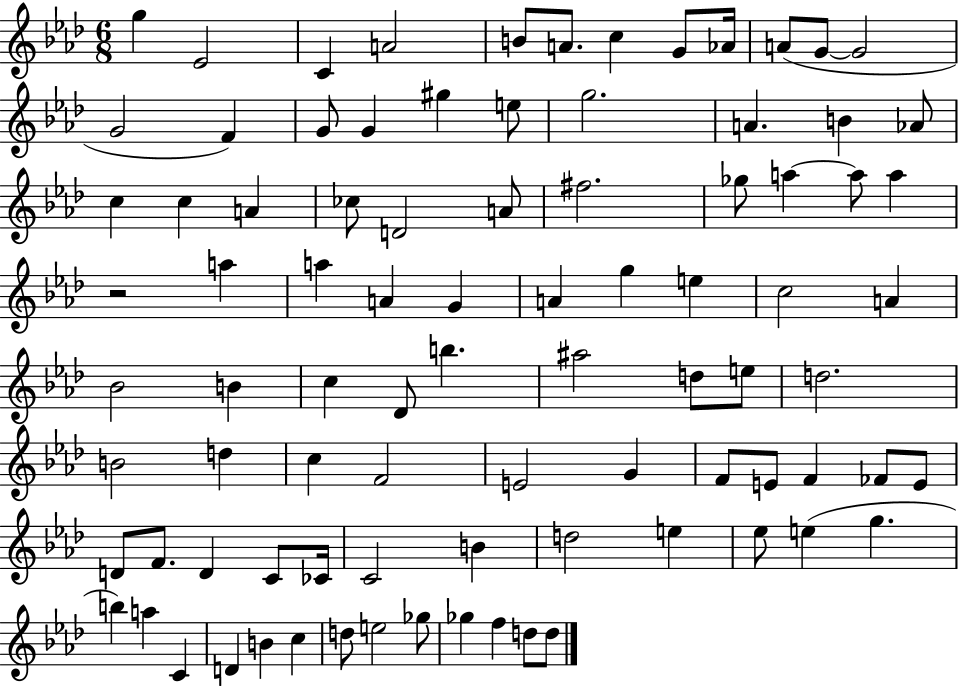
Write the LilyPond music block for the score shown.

{
  \clef treble
  \numericTimeSignature
  \time 6/8
  \key aes \major
  g''4 ees'2 | c'4 a'2 | b'8 a'8. c''4 g'8 aes'16 | a'8( g'8~ g'2 | \break g'2 f'4) | g'8 g'4 gis''4 e''8 | g''2. | a'4. b'4 aes'8 | \break c''4 c''4 a'4 | ces''8 d'2 a'8 | fis''2. | ges''8 a''4~ a''8 a''4 | \break r2 a''4 | a''4 a'4 g'4 | a'4 g''4 e''4 | c''2 a'4 | \break bes'2 b'4 | c''4 des'8 b''4. | ais''2 d''8 e''8 | d''2. | \break b'2 d''4 | c''4 f'2 | e'2 g'4 | f'8 e'8 f'4 fes'8 e'8 | \break d'8 f'8. d'4 c'8 ces'16 | c'2 b'4 | d''2 e''4 | ees''8 e''4( g''4. | \break b''4) a''4 c'4 | d'4 b'4 c''4 | d''8 e''2 ges''8 | ges''4 f''4 d''8 d''8 | \break \bar "|."
}